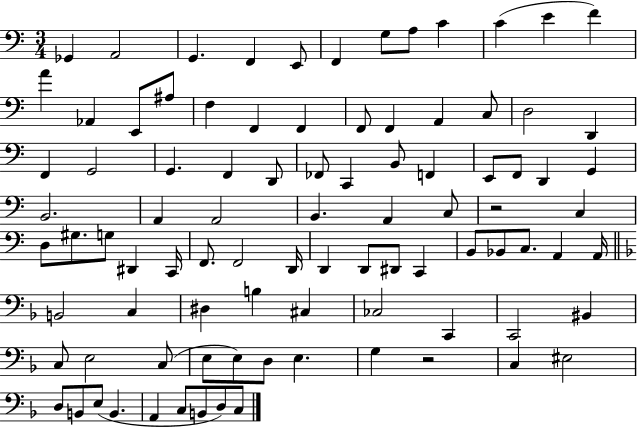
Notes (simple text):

Gb2/q A2/h G2/q. F2/q E2/e F2/q G3/e A3/e C4/q C4/q E4/q F4/q A4/q Ab2/q E2/e A#3/e F3/q F2/q F2/q F2/e F2/q A2/q C3/e D3/h D2/q F2/q G2/h G2/q. F2/q D2/e Fb2/e C2/q B2/e F2/q E2/e F2/e D2/q G2/q B2/h. A2/q A2/h B2/q. A2/q C3/e R/h C3/q D3/e G#3/e. G3/e D#2/q C2/s F2/e. F2/h D2/s D2/q D2/e D#2/e C2/q B2/e Bb2/e C3/e. A2/q A2/s B2/h C3/q D#3/q B3/q C#3/q Cb3/h C2/q C2/h B#2/q C3/e E3/h C3/e E3/e E3/e D3/e E3/q. G3/q R/h C3/q E#3/h D3/e B2/e E3/e B2/q. A2/q C3/e B2/e D3/e C3/e